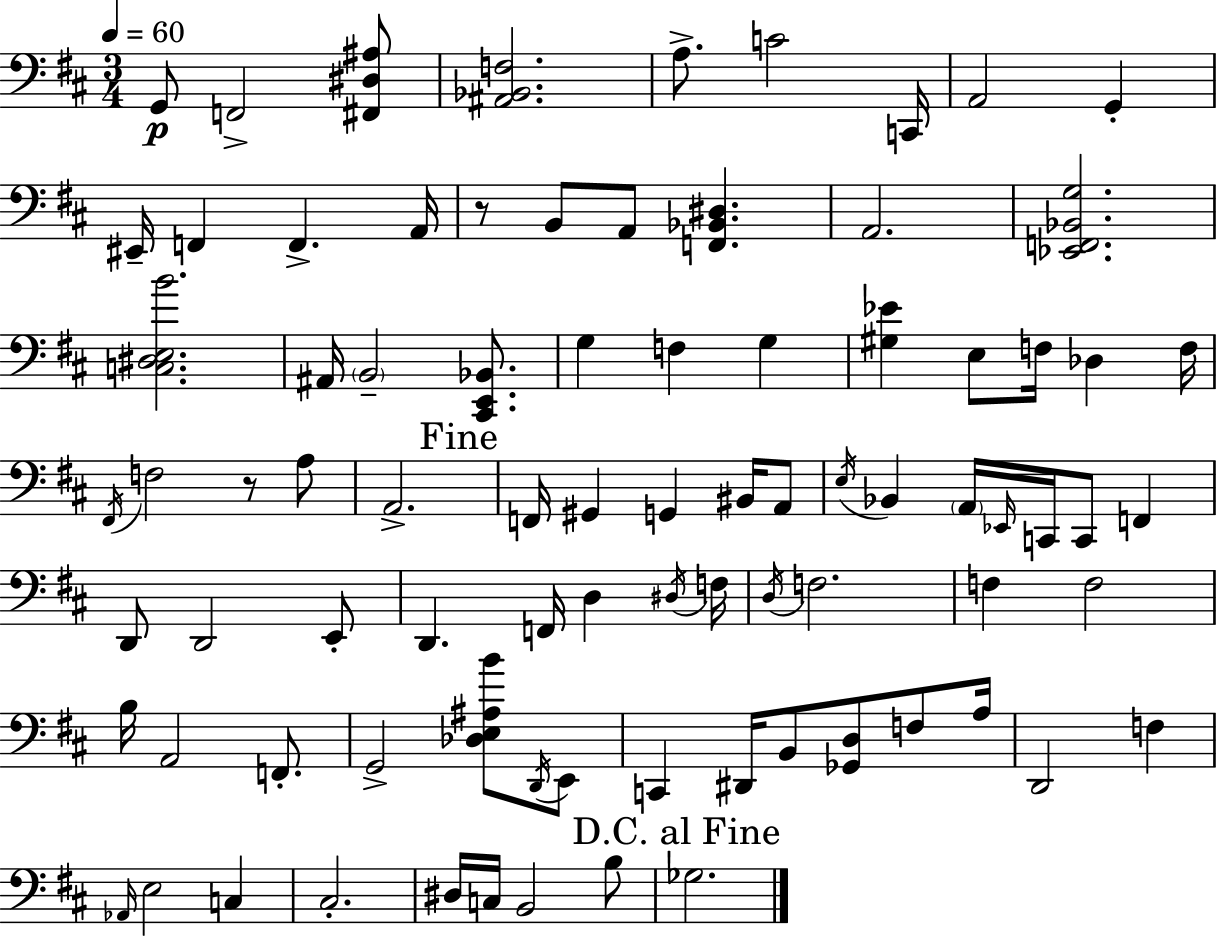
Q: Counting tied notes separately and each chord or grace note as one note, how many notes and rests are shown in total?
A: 84